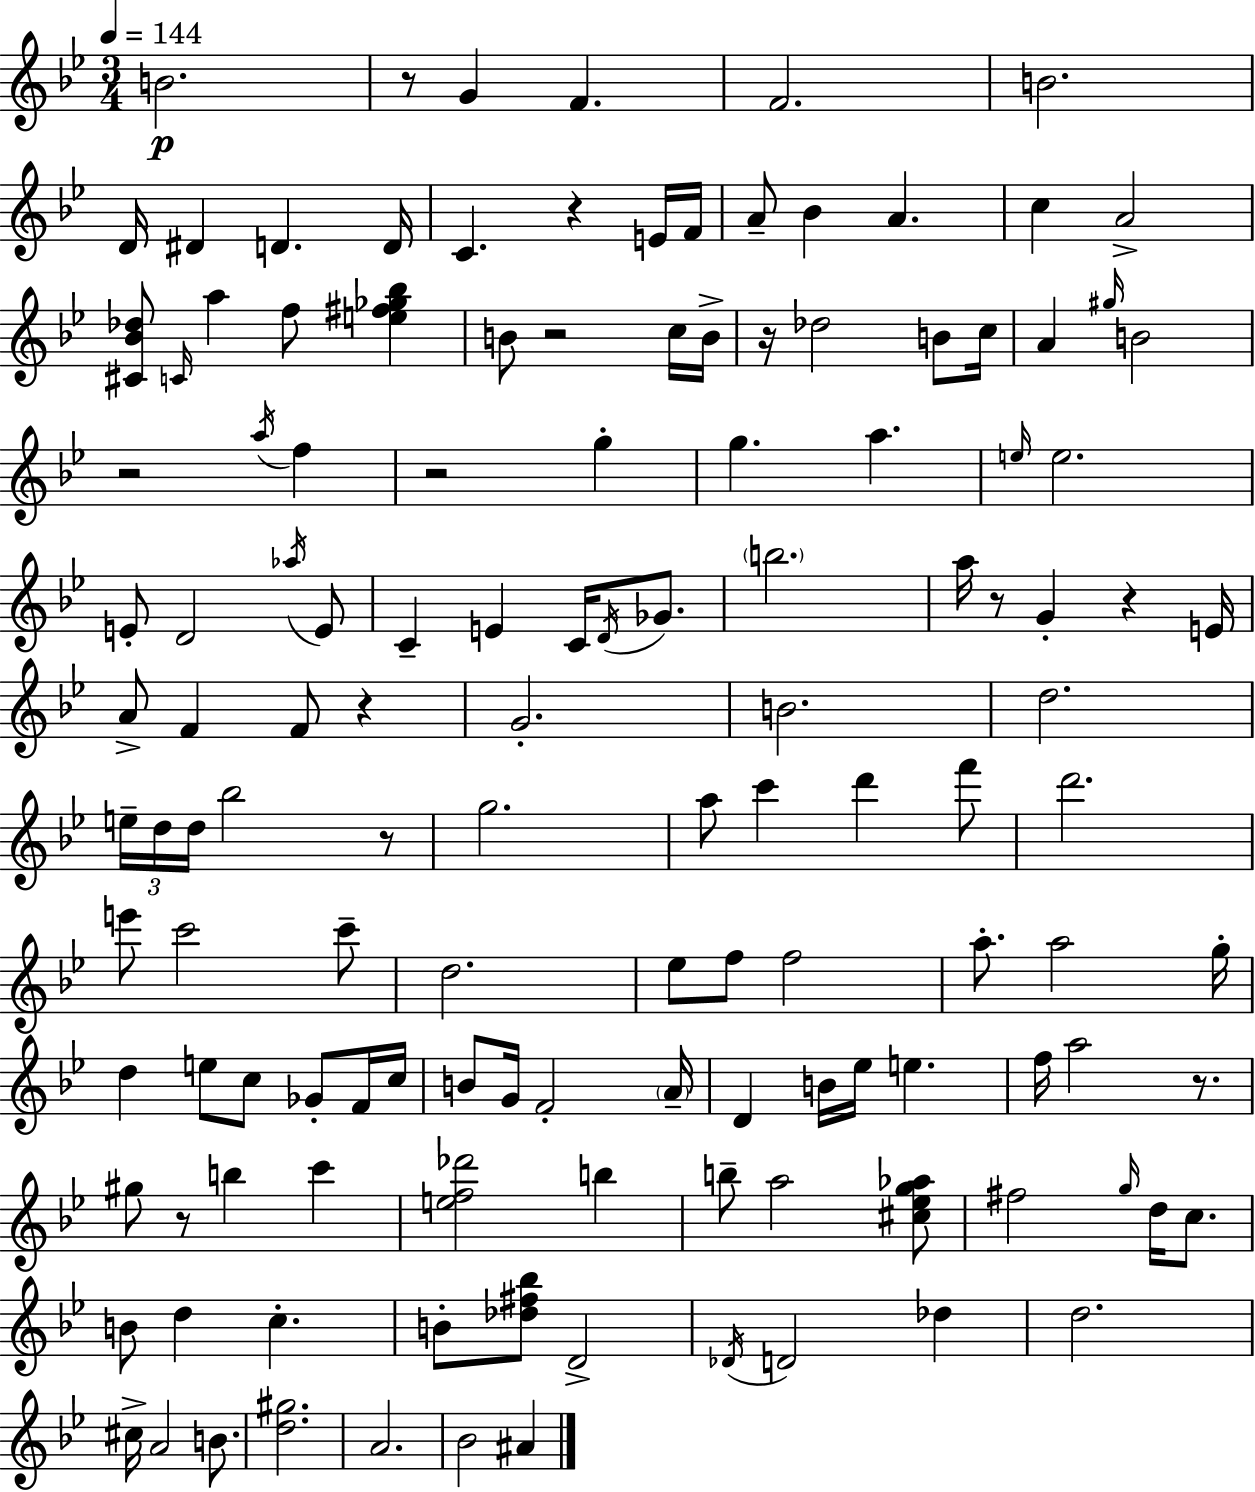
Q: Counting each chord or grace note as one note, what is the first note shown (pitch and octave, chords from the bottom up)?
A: B4